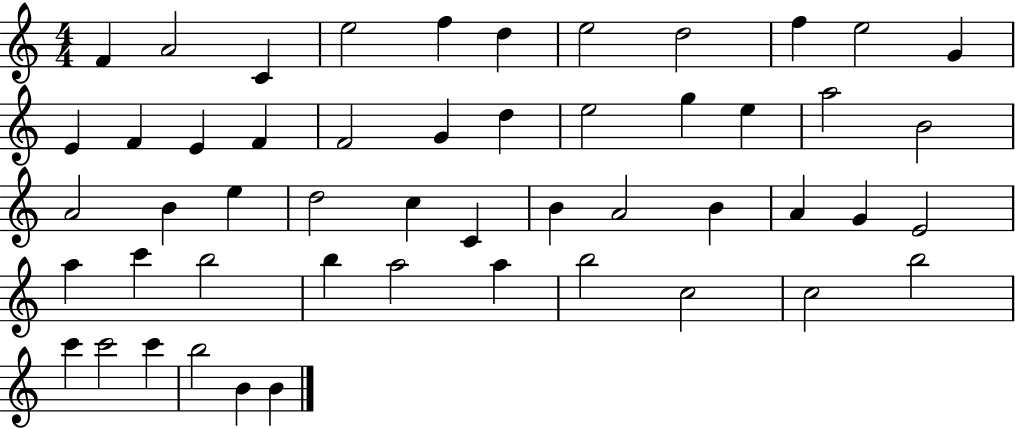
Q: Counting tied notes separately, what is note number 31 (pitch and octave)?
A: A4